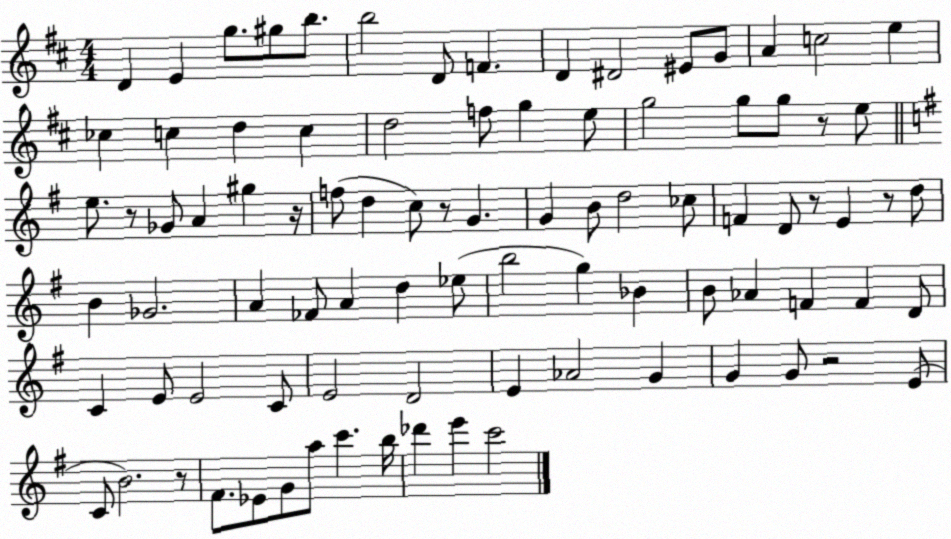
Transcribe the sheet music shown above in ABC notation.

X:1
T:
M:4/4
L:1/8
K:D
D2 E2 g3/2 ^g b3/2 | b4 D =F3 | D2 ^D4 ^E G | A2 =c4 e2 |
_c2 =c2 d2 =c2 | d4 =f g2 e | g4 g g z e ||
K:G
e3/2 z _G A2 ^g2 z/2 | (=f d2 c) z G3 | G2 B d4 _c | =F2 D z E2 z d |
B2 _G6 | A2 _F A2 d2 (_e | b4 g2) _B2 | B _A2 =F2 =F2 D |
C2 E E4 C | E4 D4 | E2 _A4 G2 | G2 G z4 (E |
C B6) z | F3/2 _E G a c'3 b/2 | _d'2 e'2 c'4 |]